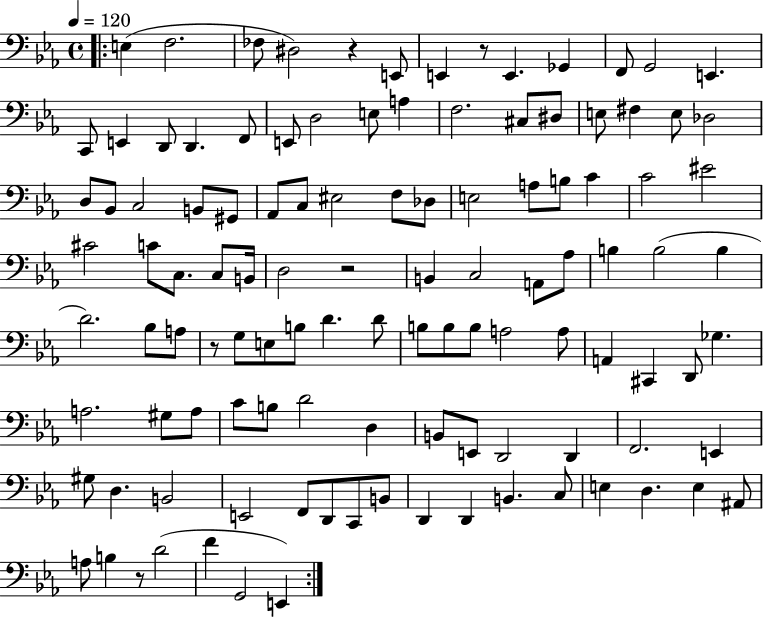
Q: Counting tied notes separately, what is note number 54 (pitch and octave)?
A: B3